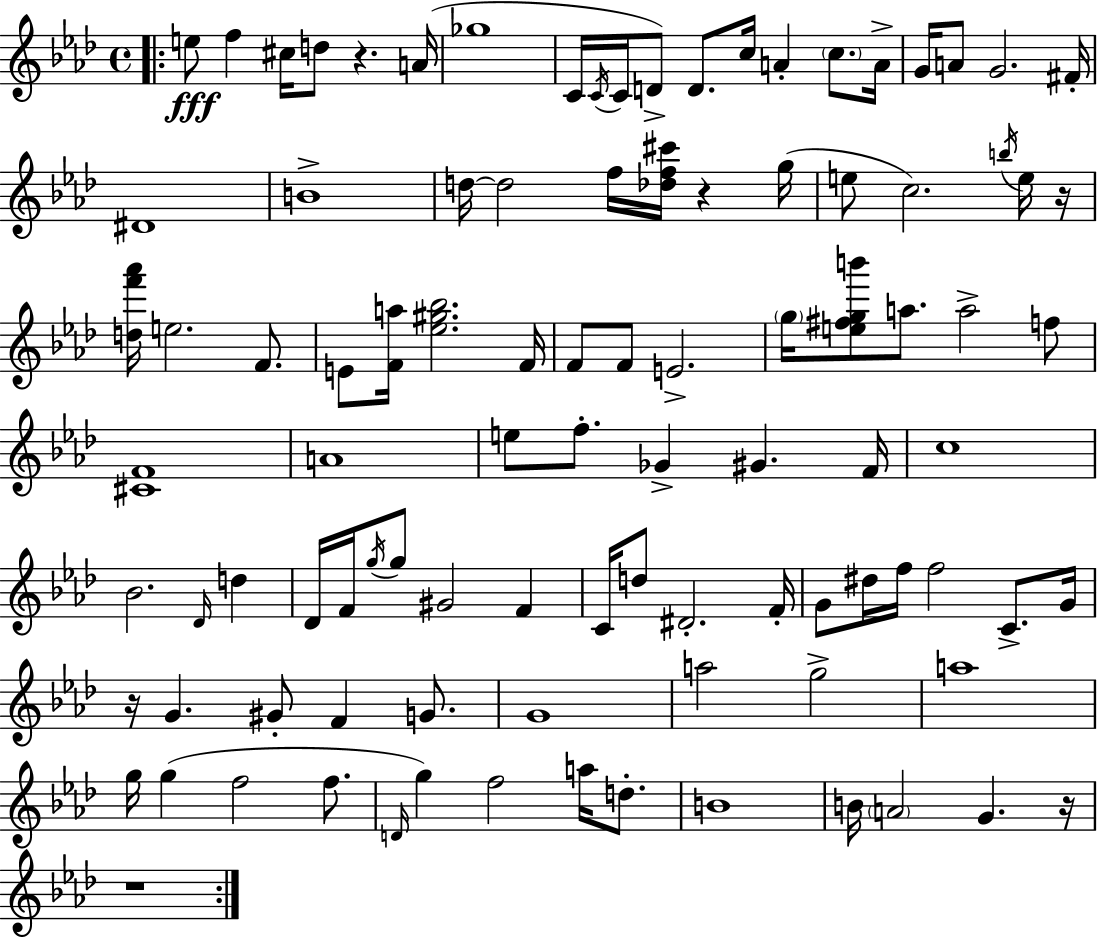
{
  \clef treble
  \time 4/4
  \defaultTimeSignature
  \key aes \major
  \repeat volta 2 { \bar ".|:" e''8\fff f''4 cis''16 d''8 r4. a'16( | ges''1 | c'16 \acciaccatura { c'16 } c'16 d'8->) d'8. c''16 a'4-. \parenthesize c''8. a'16-> | g'16 a'8 g'2. fis'16-. | \break dis'1 | b'1-> | d''16~ d''2 f''16 <des'' f'' cis'''>16 r4 g''16( | e''8 c''2.) \acciaccatura { b''16 } e''16 r16 | \break <d'' f''' aes'''>16 e''2. f'8. | e'8 <f' a''>16 <ees'' gis'' bes''>2. f'16 | f'8 f'8 e'2.-> | \parenthesize g''16 <e'' fis'' g'' b'''>8 a''8. a''2-> f''8 | \break <cis' f'>1 | a'1 | e''8 f''8.-. ges'4-> gis'4. f'16 | c''1 | \break bes'2. \grace { des'16 } d''4 | des'16 f'16 \acciaccatura { g''16 } g''8 gis'2 f'4 | c'16 d''8 dis'2.-. f'16-. | g'8 dis''16 f''16 f''2 c'8.-> g'16 | \break r16 g'4. gis'8-. f'4 g'8. | g'1 | a''2 g''2-> | a''1 | \break g''16 g''4( f''2 f''8. | \grace { d'16 } g''4) f''2 a''16 d''8.-. | b'1 | b'16 \parenthesize a'2 g'4. r16 | \break r1 | }
}